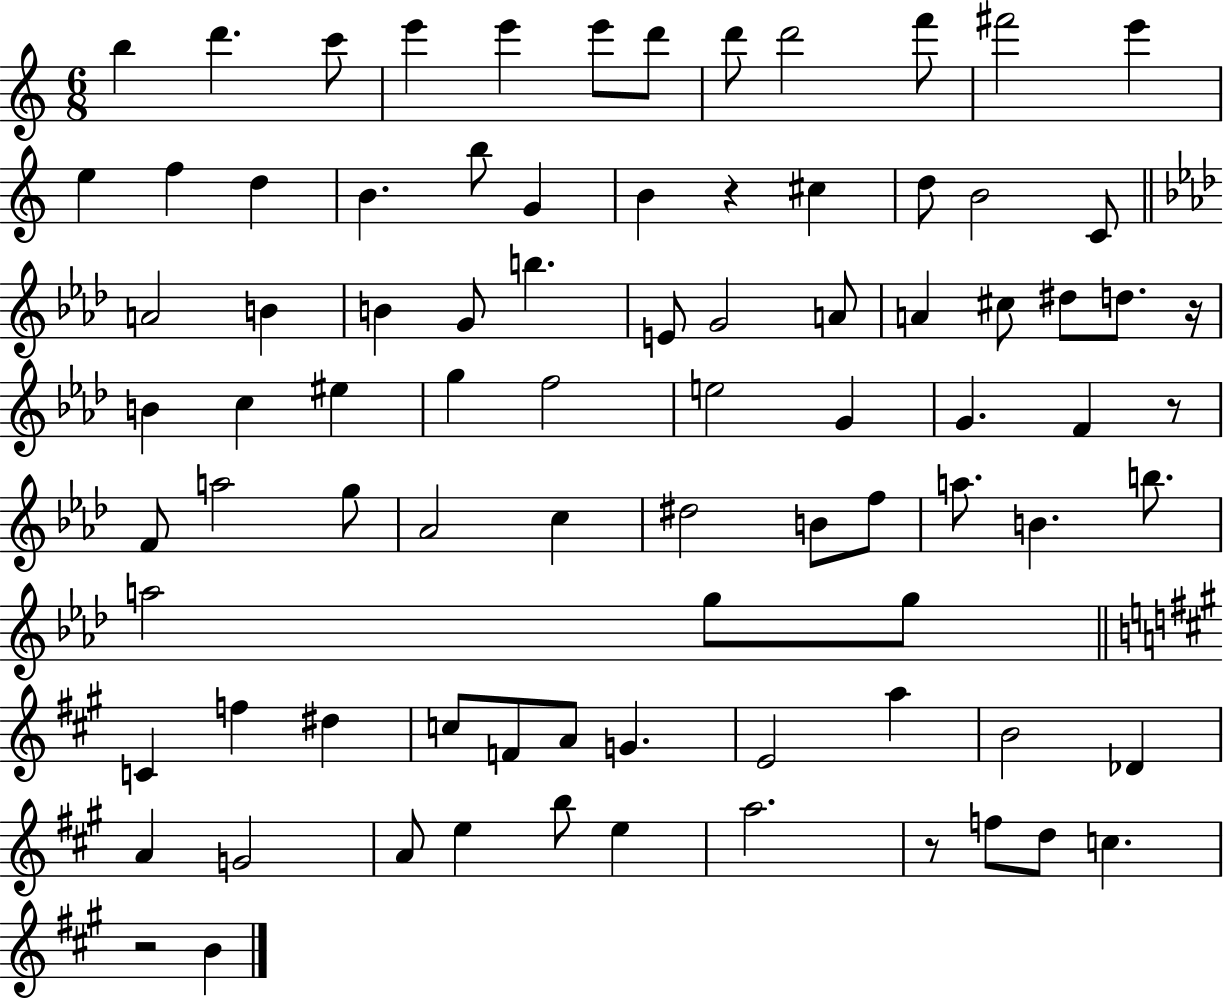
B5/q D6/q. C6/e E6/q E6/q E6/e D6/e D6/e D6/h F6/e F#6/h E6/q E5/q F5/q D5/q B4/q. B5/e G4/q B4/q R/q C#5/q D5/e B4/h C4/e A4/h B4/q B4/q G4/e B5/q. E4/e G4/h A4/e A4/q C#5/e D#5/e D5/e. R/s B4/q C5/q E#5/q G5/q F5/h E5/h G4/q G4/q. F4/q R/e F4/e A5/h G5/e Ab4/h C5/q D#5/h B4/e F5/e A5/e. B4/q. B5/e. A5/h G5/e G5/e C4/q F5/q D#5/q C5/e F4/e A4/e G4/q. E4/h A5/q B4/h Db4/q A4/q G4/h A4/e E5/q B5/e E5/q A5/h. R/e F5/e D5/e C5/q. R/h B4/q